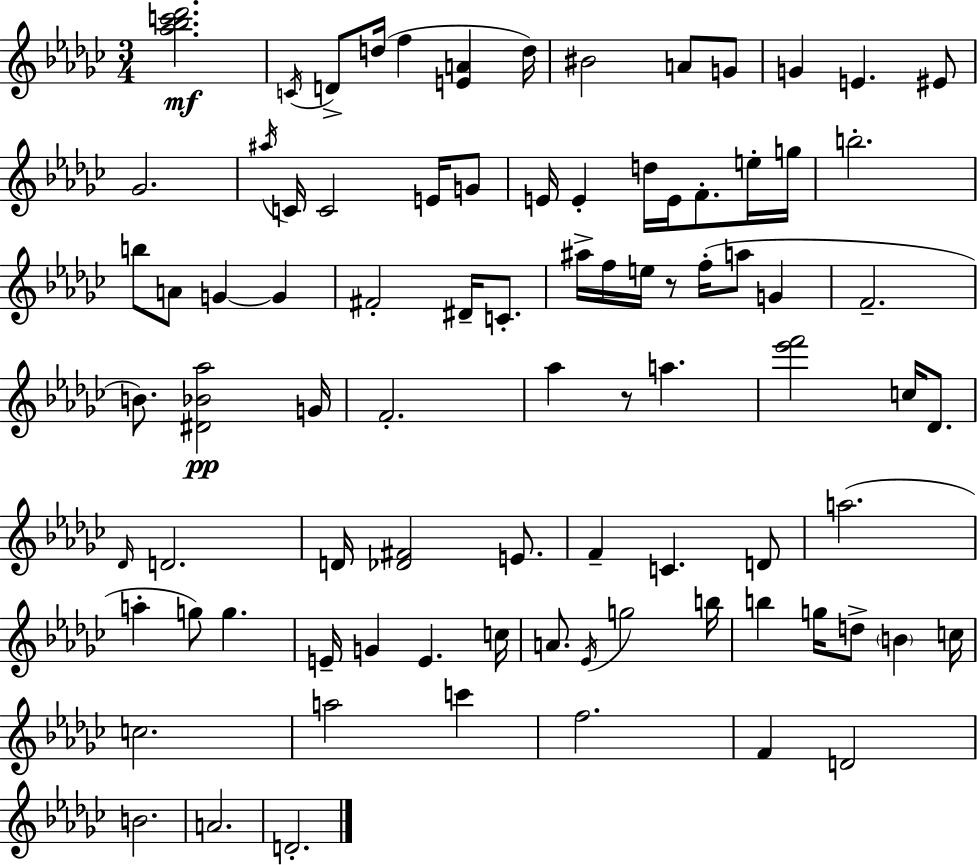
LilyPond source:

{
  \clef treble
  \numericTimeSignature
  \time 3/4
  \key ees \minor
  <aes'' bes'' c''' des'''>2.\mf | \acciaccatura { c'16 } d'8-> d''16( f''4 <e' a'>4 d''16) | bis'2 a'8 g'8 | g'4 e'4. eis'8 | \break ges'2. | \acciaccatura { ais''16 } c'16 c'2 e'16 g'8 | e'16 e'4-. d''16 e'16 f'8.-. e''16-. g''16 | b''2.-. | \break b''8 a'8 g'4~ g'4 | fis'2-. dis'16-- c'8.-. | ais''16-> f''16 e''16 r8 f''16-.( a''8 g'4 | f'2.-- | \break b'8.) <dis' bes' aes''>2\pp g'16 | f'2.-. | aes''4 r8 a''4. | <ees''' f'''>2 c''16 des'8. | \break \grace { des'16 } d'2. | d'16 <des' fis'>2 e'8. | f'4-- c'4. d'8 | a''2.( | \break a''4-. g''8) g''4. | e'16-- g'4 e'4. c''16 | a'8. \acciaccatura { ees'16 } g''2 b''16 | b''4 g''16 d''8-> \parenthesize b'4 c''16 | \break c''2. | a''2 c'''4 | f''2. | f'4 d'2 | \break b'2. | a'2. | d'2.-. | \bar "|."
}